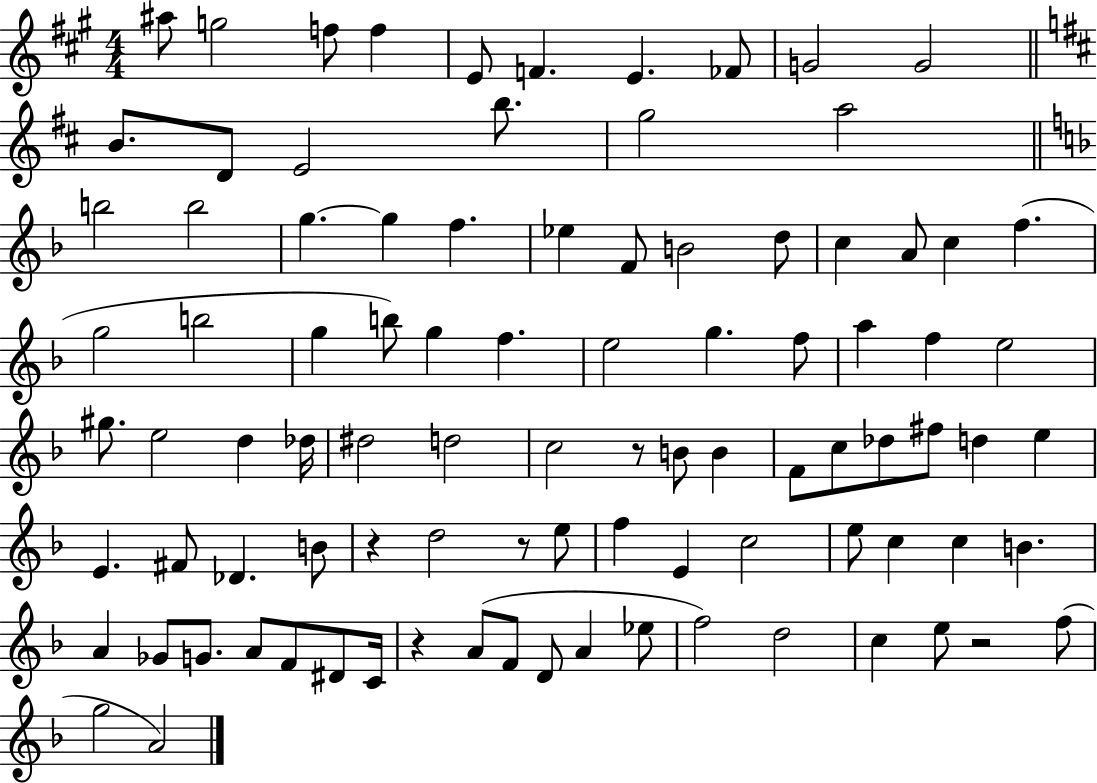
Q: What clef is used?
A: treble